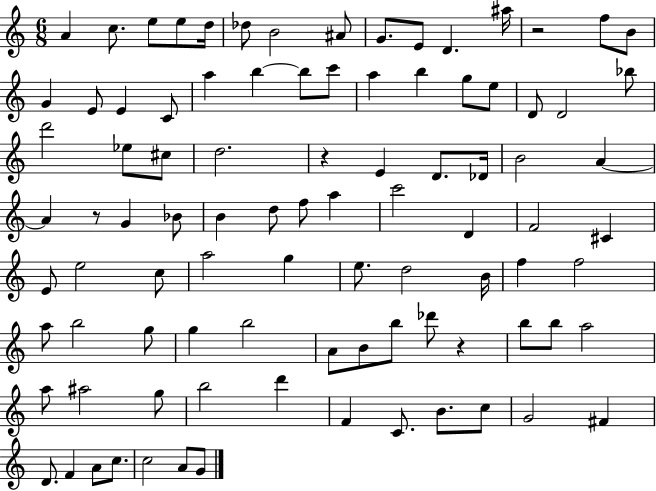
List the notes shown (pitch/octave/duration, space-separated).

A4/q C5/e. E5/e E5/e D5/s Db5/e B4/h A#4/e G4/e. E4/e D4/q. A#5/s R/h F5/e B4/e G4/q E4/e E4/q C4/e A5/q B5/q B5/e C6/e A5/q B5/q G5/e E5/e D4/e D4/h Bb5/e D6/h Eb5/e C#5/e D5/h. R/q E4/q D4/e. Db4/s B4/h A4/q A4/q R/e G4/q Bb4/e B4/q D5/e F5/e A5/q C6/h D4/q F4/h C#4/q E4/e E5/h C5/e A5/h G5/q E5/e. D5/h B4/s F5/q F5/h A5/e B5/h G5/e G5/q B5/h A4/e B4/e B5/e Db6/e R/q B5/e B5/e A5/h A5/e A#5/h G5/e B5/h D6/q F4/q C4/e. B4/e. C5/e G4/h F#4/q D4/e. F4/q A4/e C5/e. C5/h A4/e G4/e